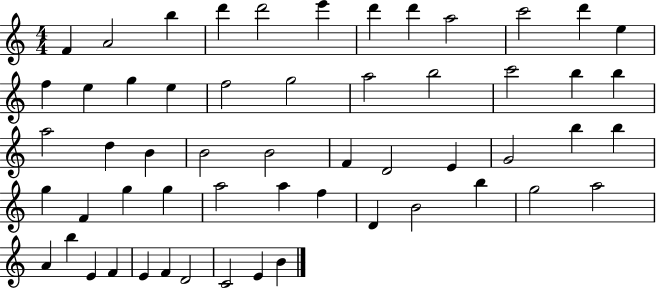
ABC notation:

X:1
T:
M:4/4
L:1/8
K:C
F2 A4 b2 | d'2 d'4 e'2 | d'2 d'2 a4 | c'4 d'2 e2 |
f2 e2 g2 e2 | f4 g4 | a4 b4 | c'4 b2 b2 |
a4 d2 B2 | B4 B4 | F2 D4 E2 | G4 b2 b2 |
g2 F2 g2 g2 | a4 a2 f2 | D2 B4 b2 | g4 a4 |
A2 b2 E2 F2 | E2 F2 D4 | C4 E2 B2 |]